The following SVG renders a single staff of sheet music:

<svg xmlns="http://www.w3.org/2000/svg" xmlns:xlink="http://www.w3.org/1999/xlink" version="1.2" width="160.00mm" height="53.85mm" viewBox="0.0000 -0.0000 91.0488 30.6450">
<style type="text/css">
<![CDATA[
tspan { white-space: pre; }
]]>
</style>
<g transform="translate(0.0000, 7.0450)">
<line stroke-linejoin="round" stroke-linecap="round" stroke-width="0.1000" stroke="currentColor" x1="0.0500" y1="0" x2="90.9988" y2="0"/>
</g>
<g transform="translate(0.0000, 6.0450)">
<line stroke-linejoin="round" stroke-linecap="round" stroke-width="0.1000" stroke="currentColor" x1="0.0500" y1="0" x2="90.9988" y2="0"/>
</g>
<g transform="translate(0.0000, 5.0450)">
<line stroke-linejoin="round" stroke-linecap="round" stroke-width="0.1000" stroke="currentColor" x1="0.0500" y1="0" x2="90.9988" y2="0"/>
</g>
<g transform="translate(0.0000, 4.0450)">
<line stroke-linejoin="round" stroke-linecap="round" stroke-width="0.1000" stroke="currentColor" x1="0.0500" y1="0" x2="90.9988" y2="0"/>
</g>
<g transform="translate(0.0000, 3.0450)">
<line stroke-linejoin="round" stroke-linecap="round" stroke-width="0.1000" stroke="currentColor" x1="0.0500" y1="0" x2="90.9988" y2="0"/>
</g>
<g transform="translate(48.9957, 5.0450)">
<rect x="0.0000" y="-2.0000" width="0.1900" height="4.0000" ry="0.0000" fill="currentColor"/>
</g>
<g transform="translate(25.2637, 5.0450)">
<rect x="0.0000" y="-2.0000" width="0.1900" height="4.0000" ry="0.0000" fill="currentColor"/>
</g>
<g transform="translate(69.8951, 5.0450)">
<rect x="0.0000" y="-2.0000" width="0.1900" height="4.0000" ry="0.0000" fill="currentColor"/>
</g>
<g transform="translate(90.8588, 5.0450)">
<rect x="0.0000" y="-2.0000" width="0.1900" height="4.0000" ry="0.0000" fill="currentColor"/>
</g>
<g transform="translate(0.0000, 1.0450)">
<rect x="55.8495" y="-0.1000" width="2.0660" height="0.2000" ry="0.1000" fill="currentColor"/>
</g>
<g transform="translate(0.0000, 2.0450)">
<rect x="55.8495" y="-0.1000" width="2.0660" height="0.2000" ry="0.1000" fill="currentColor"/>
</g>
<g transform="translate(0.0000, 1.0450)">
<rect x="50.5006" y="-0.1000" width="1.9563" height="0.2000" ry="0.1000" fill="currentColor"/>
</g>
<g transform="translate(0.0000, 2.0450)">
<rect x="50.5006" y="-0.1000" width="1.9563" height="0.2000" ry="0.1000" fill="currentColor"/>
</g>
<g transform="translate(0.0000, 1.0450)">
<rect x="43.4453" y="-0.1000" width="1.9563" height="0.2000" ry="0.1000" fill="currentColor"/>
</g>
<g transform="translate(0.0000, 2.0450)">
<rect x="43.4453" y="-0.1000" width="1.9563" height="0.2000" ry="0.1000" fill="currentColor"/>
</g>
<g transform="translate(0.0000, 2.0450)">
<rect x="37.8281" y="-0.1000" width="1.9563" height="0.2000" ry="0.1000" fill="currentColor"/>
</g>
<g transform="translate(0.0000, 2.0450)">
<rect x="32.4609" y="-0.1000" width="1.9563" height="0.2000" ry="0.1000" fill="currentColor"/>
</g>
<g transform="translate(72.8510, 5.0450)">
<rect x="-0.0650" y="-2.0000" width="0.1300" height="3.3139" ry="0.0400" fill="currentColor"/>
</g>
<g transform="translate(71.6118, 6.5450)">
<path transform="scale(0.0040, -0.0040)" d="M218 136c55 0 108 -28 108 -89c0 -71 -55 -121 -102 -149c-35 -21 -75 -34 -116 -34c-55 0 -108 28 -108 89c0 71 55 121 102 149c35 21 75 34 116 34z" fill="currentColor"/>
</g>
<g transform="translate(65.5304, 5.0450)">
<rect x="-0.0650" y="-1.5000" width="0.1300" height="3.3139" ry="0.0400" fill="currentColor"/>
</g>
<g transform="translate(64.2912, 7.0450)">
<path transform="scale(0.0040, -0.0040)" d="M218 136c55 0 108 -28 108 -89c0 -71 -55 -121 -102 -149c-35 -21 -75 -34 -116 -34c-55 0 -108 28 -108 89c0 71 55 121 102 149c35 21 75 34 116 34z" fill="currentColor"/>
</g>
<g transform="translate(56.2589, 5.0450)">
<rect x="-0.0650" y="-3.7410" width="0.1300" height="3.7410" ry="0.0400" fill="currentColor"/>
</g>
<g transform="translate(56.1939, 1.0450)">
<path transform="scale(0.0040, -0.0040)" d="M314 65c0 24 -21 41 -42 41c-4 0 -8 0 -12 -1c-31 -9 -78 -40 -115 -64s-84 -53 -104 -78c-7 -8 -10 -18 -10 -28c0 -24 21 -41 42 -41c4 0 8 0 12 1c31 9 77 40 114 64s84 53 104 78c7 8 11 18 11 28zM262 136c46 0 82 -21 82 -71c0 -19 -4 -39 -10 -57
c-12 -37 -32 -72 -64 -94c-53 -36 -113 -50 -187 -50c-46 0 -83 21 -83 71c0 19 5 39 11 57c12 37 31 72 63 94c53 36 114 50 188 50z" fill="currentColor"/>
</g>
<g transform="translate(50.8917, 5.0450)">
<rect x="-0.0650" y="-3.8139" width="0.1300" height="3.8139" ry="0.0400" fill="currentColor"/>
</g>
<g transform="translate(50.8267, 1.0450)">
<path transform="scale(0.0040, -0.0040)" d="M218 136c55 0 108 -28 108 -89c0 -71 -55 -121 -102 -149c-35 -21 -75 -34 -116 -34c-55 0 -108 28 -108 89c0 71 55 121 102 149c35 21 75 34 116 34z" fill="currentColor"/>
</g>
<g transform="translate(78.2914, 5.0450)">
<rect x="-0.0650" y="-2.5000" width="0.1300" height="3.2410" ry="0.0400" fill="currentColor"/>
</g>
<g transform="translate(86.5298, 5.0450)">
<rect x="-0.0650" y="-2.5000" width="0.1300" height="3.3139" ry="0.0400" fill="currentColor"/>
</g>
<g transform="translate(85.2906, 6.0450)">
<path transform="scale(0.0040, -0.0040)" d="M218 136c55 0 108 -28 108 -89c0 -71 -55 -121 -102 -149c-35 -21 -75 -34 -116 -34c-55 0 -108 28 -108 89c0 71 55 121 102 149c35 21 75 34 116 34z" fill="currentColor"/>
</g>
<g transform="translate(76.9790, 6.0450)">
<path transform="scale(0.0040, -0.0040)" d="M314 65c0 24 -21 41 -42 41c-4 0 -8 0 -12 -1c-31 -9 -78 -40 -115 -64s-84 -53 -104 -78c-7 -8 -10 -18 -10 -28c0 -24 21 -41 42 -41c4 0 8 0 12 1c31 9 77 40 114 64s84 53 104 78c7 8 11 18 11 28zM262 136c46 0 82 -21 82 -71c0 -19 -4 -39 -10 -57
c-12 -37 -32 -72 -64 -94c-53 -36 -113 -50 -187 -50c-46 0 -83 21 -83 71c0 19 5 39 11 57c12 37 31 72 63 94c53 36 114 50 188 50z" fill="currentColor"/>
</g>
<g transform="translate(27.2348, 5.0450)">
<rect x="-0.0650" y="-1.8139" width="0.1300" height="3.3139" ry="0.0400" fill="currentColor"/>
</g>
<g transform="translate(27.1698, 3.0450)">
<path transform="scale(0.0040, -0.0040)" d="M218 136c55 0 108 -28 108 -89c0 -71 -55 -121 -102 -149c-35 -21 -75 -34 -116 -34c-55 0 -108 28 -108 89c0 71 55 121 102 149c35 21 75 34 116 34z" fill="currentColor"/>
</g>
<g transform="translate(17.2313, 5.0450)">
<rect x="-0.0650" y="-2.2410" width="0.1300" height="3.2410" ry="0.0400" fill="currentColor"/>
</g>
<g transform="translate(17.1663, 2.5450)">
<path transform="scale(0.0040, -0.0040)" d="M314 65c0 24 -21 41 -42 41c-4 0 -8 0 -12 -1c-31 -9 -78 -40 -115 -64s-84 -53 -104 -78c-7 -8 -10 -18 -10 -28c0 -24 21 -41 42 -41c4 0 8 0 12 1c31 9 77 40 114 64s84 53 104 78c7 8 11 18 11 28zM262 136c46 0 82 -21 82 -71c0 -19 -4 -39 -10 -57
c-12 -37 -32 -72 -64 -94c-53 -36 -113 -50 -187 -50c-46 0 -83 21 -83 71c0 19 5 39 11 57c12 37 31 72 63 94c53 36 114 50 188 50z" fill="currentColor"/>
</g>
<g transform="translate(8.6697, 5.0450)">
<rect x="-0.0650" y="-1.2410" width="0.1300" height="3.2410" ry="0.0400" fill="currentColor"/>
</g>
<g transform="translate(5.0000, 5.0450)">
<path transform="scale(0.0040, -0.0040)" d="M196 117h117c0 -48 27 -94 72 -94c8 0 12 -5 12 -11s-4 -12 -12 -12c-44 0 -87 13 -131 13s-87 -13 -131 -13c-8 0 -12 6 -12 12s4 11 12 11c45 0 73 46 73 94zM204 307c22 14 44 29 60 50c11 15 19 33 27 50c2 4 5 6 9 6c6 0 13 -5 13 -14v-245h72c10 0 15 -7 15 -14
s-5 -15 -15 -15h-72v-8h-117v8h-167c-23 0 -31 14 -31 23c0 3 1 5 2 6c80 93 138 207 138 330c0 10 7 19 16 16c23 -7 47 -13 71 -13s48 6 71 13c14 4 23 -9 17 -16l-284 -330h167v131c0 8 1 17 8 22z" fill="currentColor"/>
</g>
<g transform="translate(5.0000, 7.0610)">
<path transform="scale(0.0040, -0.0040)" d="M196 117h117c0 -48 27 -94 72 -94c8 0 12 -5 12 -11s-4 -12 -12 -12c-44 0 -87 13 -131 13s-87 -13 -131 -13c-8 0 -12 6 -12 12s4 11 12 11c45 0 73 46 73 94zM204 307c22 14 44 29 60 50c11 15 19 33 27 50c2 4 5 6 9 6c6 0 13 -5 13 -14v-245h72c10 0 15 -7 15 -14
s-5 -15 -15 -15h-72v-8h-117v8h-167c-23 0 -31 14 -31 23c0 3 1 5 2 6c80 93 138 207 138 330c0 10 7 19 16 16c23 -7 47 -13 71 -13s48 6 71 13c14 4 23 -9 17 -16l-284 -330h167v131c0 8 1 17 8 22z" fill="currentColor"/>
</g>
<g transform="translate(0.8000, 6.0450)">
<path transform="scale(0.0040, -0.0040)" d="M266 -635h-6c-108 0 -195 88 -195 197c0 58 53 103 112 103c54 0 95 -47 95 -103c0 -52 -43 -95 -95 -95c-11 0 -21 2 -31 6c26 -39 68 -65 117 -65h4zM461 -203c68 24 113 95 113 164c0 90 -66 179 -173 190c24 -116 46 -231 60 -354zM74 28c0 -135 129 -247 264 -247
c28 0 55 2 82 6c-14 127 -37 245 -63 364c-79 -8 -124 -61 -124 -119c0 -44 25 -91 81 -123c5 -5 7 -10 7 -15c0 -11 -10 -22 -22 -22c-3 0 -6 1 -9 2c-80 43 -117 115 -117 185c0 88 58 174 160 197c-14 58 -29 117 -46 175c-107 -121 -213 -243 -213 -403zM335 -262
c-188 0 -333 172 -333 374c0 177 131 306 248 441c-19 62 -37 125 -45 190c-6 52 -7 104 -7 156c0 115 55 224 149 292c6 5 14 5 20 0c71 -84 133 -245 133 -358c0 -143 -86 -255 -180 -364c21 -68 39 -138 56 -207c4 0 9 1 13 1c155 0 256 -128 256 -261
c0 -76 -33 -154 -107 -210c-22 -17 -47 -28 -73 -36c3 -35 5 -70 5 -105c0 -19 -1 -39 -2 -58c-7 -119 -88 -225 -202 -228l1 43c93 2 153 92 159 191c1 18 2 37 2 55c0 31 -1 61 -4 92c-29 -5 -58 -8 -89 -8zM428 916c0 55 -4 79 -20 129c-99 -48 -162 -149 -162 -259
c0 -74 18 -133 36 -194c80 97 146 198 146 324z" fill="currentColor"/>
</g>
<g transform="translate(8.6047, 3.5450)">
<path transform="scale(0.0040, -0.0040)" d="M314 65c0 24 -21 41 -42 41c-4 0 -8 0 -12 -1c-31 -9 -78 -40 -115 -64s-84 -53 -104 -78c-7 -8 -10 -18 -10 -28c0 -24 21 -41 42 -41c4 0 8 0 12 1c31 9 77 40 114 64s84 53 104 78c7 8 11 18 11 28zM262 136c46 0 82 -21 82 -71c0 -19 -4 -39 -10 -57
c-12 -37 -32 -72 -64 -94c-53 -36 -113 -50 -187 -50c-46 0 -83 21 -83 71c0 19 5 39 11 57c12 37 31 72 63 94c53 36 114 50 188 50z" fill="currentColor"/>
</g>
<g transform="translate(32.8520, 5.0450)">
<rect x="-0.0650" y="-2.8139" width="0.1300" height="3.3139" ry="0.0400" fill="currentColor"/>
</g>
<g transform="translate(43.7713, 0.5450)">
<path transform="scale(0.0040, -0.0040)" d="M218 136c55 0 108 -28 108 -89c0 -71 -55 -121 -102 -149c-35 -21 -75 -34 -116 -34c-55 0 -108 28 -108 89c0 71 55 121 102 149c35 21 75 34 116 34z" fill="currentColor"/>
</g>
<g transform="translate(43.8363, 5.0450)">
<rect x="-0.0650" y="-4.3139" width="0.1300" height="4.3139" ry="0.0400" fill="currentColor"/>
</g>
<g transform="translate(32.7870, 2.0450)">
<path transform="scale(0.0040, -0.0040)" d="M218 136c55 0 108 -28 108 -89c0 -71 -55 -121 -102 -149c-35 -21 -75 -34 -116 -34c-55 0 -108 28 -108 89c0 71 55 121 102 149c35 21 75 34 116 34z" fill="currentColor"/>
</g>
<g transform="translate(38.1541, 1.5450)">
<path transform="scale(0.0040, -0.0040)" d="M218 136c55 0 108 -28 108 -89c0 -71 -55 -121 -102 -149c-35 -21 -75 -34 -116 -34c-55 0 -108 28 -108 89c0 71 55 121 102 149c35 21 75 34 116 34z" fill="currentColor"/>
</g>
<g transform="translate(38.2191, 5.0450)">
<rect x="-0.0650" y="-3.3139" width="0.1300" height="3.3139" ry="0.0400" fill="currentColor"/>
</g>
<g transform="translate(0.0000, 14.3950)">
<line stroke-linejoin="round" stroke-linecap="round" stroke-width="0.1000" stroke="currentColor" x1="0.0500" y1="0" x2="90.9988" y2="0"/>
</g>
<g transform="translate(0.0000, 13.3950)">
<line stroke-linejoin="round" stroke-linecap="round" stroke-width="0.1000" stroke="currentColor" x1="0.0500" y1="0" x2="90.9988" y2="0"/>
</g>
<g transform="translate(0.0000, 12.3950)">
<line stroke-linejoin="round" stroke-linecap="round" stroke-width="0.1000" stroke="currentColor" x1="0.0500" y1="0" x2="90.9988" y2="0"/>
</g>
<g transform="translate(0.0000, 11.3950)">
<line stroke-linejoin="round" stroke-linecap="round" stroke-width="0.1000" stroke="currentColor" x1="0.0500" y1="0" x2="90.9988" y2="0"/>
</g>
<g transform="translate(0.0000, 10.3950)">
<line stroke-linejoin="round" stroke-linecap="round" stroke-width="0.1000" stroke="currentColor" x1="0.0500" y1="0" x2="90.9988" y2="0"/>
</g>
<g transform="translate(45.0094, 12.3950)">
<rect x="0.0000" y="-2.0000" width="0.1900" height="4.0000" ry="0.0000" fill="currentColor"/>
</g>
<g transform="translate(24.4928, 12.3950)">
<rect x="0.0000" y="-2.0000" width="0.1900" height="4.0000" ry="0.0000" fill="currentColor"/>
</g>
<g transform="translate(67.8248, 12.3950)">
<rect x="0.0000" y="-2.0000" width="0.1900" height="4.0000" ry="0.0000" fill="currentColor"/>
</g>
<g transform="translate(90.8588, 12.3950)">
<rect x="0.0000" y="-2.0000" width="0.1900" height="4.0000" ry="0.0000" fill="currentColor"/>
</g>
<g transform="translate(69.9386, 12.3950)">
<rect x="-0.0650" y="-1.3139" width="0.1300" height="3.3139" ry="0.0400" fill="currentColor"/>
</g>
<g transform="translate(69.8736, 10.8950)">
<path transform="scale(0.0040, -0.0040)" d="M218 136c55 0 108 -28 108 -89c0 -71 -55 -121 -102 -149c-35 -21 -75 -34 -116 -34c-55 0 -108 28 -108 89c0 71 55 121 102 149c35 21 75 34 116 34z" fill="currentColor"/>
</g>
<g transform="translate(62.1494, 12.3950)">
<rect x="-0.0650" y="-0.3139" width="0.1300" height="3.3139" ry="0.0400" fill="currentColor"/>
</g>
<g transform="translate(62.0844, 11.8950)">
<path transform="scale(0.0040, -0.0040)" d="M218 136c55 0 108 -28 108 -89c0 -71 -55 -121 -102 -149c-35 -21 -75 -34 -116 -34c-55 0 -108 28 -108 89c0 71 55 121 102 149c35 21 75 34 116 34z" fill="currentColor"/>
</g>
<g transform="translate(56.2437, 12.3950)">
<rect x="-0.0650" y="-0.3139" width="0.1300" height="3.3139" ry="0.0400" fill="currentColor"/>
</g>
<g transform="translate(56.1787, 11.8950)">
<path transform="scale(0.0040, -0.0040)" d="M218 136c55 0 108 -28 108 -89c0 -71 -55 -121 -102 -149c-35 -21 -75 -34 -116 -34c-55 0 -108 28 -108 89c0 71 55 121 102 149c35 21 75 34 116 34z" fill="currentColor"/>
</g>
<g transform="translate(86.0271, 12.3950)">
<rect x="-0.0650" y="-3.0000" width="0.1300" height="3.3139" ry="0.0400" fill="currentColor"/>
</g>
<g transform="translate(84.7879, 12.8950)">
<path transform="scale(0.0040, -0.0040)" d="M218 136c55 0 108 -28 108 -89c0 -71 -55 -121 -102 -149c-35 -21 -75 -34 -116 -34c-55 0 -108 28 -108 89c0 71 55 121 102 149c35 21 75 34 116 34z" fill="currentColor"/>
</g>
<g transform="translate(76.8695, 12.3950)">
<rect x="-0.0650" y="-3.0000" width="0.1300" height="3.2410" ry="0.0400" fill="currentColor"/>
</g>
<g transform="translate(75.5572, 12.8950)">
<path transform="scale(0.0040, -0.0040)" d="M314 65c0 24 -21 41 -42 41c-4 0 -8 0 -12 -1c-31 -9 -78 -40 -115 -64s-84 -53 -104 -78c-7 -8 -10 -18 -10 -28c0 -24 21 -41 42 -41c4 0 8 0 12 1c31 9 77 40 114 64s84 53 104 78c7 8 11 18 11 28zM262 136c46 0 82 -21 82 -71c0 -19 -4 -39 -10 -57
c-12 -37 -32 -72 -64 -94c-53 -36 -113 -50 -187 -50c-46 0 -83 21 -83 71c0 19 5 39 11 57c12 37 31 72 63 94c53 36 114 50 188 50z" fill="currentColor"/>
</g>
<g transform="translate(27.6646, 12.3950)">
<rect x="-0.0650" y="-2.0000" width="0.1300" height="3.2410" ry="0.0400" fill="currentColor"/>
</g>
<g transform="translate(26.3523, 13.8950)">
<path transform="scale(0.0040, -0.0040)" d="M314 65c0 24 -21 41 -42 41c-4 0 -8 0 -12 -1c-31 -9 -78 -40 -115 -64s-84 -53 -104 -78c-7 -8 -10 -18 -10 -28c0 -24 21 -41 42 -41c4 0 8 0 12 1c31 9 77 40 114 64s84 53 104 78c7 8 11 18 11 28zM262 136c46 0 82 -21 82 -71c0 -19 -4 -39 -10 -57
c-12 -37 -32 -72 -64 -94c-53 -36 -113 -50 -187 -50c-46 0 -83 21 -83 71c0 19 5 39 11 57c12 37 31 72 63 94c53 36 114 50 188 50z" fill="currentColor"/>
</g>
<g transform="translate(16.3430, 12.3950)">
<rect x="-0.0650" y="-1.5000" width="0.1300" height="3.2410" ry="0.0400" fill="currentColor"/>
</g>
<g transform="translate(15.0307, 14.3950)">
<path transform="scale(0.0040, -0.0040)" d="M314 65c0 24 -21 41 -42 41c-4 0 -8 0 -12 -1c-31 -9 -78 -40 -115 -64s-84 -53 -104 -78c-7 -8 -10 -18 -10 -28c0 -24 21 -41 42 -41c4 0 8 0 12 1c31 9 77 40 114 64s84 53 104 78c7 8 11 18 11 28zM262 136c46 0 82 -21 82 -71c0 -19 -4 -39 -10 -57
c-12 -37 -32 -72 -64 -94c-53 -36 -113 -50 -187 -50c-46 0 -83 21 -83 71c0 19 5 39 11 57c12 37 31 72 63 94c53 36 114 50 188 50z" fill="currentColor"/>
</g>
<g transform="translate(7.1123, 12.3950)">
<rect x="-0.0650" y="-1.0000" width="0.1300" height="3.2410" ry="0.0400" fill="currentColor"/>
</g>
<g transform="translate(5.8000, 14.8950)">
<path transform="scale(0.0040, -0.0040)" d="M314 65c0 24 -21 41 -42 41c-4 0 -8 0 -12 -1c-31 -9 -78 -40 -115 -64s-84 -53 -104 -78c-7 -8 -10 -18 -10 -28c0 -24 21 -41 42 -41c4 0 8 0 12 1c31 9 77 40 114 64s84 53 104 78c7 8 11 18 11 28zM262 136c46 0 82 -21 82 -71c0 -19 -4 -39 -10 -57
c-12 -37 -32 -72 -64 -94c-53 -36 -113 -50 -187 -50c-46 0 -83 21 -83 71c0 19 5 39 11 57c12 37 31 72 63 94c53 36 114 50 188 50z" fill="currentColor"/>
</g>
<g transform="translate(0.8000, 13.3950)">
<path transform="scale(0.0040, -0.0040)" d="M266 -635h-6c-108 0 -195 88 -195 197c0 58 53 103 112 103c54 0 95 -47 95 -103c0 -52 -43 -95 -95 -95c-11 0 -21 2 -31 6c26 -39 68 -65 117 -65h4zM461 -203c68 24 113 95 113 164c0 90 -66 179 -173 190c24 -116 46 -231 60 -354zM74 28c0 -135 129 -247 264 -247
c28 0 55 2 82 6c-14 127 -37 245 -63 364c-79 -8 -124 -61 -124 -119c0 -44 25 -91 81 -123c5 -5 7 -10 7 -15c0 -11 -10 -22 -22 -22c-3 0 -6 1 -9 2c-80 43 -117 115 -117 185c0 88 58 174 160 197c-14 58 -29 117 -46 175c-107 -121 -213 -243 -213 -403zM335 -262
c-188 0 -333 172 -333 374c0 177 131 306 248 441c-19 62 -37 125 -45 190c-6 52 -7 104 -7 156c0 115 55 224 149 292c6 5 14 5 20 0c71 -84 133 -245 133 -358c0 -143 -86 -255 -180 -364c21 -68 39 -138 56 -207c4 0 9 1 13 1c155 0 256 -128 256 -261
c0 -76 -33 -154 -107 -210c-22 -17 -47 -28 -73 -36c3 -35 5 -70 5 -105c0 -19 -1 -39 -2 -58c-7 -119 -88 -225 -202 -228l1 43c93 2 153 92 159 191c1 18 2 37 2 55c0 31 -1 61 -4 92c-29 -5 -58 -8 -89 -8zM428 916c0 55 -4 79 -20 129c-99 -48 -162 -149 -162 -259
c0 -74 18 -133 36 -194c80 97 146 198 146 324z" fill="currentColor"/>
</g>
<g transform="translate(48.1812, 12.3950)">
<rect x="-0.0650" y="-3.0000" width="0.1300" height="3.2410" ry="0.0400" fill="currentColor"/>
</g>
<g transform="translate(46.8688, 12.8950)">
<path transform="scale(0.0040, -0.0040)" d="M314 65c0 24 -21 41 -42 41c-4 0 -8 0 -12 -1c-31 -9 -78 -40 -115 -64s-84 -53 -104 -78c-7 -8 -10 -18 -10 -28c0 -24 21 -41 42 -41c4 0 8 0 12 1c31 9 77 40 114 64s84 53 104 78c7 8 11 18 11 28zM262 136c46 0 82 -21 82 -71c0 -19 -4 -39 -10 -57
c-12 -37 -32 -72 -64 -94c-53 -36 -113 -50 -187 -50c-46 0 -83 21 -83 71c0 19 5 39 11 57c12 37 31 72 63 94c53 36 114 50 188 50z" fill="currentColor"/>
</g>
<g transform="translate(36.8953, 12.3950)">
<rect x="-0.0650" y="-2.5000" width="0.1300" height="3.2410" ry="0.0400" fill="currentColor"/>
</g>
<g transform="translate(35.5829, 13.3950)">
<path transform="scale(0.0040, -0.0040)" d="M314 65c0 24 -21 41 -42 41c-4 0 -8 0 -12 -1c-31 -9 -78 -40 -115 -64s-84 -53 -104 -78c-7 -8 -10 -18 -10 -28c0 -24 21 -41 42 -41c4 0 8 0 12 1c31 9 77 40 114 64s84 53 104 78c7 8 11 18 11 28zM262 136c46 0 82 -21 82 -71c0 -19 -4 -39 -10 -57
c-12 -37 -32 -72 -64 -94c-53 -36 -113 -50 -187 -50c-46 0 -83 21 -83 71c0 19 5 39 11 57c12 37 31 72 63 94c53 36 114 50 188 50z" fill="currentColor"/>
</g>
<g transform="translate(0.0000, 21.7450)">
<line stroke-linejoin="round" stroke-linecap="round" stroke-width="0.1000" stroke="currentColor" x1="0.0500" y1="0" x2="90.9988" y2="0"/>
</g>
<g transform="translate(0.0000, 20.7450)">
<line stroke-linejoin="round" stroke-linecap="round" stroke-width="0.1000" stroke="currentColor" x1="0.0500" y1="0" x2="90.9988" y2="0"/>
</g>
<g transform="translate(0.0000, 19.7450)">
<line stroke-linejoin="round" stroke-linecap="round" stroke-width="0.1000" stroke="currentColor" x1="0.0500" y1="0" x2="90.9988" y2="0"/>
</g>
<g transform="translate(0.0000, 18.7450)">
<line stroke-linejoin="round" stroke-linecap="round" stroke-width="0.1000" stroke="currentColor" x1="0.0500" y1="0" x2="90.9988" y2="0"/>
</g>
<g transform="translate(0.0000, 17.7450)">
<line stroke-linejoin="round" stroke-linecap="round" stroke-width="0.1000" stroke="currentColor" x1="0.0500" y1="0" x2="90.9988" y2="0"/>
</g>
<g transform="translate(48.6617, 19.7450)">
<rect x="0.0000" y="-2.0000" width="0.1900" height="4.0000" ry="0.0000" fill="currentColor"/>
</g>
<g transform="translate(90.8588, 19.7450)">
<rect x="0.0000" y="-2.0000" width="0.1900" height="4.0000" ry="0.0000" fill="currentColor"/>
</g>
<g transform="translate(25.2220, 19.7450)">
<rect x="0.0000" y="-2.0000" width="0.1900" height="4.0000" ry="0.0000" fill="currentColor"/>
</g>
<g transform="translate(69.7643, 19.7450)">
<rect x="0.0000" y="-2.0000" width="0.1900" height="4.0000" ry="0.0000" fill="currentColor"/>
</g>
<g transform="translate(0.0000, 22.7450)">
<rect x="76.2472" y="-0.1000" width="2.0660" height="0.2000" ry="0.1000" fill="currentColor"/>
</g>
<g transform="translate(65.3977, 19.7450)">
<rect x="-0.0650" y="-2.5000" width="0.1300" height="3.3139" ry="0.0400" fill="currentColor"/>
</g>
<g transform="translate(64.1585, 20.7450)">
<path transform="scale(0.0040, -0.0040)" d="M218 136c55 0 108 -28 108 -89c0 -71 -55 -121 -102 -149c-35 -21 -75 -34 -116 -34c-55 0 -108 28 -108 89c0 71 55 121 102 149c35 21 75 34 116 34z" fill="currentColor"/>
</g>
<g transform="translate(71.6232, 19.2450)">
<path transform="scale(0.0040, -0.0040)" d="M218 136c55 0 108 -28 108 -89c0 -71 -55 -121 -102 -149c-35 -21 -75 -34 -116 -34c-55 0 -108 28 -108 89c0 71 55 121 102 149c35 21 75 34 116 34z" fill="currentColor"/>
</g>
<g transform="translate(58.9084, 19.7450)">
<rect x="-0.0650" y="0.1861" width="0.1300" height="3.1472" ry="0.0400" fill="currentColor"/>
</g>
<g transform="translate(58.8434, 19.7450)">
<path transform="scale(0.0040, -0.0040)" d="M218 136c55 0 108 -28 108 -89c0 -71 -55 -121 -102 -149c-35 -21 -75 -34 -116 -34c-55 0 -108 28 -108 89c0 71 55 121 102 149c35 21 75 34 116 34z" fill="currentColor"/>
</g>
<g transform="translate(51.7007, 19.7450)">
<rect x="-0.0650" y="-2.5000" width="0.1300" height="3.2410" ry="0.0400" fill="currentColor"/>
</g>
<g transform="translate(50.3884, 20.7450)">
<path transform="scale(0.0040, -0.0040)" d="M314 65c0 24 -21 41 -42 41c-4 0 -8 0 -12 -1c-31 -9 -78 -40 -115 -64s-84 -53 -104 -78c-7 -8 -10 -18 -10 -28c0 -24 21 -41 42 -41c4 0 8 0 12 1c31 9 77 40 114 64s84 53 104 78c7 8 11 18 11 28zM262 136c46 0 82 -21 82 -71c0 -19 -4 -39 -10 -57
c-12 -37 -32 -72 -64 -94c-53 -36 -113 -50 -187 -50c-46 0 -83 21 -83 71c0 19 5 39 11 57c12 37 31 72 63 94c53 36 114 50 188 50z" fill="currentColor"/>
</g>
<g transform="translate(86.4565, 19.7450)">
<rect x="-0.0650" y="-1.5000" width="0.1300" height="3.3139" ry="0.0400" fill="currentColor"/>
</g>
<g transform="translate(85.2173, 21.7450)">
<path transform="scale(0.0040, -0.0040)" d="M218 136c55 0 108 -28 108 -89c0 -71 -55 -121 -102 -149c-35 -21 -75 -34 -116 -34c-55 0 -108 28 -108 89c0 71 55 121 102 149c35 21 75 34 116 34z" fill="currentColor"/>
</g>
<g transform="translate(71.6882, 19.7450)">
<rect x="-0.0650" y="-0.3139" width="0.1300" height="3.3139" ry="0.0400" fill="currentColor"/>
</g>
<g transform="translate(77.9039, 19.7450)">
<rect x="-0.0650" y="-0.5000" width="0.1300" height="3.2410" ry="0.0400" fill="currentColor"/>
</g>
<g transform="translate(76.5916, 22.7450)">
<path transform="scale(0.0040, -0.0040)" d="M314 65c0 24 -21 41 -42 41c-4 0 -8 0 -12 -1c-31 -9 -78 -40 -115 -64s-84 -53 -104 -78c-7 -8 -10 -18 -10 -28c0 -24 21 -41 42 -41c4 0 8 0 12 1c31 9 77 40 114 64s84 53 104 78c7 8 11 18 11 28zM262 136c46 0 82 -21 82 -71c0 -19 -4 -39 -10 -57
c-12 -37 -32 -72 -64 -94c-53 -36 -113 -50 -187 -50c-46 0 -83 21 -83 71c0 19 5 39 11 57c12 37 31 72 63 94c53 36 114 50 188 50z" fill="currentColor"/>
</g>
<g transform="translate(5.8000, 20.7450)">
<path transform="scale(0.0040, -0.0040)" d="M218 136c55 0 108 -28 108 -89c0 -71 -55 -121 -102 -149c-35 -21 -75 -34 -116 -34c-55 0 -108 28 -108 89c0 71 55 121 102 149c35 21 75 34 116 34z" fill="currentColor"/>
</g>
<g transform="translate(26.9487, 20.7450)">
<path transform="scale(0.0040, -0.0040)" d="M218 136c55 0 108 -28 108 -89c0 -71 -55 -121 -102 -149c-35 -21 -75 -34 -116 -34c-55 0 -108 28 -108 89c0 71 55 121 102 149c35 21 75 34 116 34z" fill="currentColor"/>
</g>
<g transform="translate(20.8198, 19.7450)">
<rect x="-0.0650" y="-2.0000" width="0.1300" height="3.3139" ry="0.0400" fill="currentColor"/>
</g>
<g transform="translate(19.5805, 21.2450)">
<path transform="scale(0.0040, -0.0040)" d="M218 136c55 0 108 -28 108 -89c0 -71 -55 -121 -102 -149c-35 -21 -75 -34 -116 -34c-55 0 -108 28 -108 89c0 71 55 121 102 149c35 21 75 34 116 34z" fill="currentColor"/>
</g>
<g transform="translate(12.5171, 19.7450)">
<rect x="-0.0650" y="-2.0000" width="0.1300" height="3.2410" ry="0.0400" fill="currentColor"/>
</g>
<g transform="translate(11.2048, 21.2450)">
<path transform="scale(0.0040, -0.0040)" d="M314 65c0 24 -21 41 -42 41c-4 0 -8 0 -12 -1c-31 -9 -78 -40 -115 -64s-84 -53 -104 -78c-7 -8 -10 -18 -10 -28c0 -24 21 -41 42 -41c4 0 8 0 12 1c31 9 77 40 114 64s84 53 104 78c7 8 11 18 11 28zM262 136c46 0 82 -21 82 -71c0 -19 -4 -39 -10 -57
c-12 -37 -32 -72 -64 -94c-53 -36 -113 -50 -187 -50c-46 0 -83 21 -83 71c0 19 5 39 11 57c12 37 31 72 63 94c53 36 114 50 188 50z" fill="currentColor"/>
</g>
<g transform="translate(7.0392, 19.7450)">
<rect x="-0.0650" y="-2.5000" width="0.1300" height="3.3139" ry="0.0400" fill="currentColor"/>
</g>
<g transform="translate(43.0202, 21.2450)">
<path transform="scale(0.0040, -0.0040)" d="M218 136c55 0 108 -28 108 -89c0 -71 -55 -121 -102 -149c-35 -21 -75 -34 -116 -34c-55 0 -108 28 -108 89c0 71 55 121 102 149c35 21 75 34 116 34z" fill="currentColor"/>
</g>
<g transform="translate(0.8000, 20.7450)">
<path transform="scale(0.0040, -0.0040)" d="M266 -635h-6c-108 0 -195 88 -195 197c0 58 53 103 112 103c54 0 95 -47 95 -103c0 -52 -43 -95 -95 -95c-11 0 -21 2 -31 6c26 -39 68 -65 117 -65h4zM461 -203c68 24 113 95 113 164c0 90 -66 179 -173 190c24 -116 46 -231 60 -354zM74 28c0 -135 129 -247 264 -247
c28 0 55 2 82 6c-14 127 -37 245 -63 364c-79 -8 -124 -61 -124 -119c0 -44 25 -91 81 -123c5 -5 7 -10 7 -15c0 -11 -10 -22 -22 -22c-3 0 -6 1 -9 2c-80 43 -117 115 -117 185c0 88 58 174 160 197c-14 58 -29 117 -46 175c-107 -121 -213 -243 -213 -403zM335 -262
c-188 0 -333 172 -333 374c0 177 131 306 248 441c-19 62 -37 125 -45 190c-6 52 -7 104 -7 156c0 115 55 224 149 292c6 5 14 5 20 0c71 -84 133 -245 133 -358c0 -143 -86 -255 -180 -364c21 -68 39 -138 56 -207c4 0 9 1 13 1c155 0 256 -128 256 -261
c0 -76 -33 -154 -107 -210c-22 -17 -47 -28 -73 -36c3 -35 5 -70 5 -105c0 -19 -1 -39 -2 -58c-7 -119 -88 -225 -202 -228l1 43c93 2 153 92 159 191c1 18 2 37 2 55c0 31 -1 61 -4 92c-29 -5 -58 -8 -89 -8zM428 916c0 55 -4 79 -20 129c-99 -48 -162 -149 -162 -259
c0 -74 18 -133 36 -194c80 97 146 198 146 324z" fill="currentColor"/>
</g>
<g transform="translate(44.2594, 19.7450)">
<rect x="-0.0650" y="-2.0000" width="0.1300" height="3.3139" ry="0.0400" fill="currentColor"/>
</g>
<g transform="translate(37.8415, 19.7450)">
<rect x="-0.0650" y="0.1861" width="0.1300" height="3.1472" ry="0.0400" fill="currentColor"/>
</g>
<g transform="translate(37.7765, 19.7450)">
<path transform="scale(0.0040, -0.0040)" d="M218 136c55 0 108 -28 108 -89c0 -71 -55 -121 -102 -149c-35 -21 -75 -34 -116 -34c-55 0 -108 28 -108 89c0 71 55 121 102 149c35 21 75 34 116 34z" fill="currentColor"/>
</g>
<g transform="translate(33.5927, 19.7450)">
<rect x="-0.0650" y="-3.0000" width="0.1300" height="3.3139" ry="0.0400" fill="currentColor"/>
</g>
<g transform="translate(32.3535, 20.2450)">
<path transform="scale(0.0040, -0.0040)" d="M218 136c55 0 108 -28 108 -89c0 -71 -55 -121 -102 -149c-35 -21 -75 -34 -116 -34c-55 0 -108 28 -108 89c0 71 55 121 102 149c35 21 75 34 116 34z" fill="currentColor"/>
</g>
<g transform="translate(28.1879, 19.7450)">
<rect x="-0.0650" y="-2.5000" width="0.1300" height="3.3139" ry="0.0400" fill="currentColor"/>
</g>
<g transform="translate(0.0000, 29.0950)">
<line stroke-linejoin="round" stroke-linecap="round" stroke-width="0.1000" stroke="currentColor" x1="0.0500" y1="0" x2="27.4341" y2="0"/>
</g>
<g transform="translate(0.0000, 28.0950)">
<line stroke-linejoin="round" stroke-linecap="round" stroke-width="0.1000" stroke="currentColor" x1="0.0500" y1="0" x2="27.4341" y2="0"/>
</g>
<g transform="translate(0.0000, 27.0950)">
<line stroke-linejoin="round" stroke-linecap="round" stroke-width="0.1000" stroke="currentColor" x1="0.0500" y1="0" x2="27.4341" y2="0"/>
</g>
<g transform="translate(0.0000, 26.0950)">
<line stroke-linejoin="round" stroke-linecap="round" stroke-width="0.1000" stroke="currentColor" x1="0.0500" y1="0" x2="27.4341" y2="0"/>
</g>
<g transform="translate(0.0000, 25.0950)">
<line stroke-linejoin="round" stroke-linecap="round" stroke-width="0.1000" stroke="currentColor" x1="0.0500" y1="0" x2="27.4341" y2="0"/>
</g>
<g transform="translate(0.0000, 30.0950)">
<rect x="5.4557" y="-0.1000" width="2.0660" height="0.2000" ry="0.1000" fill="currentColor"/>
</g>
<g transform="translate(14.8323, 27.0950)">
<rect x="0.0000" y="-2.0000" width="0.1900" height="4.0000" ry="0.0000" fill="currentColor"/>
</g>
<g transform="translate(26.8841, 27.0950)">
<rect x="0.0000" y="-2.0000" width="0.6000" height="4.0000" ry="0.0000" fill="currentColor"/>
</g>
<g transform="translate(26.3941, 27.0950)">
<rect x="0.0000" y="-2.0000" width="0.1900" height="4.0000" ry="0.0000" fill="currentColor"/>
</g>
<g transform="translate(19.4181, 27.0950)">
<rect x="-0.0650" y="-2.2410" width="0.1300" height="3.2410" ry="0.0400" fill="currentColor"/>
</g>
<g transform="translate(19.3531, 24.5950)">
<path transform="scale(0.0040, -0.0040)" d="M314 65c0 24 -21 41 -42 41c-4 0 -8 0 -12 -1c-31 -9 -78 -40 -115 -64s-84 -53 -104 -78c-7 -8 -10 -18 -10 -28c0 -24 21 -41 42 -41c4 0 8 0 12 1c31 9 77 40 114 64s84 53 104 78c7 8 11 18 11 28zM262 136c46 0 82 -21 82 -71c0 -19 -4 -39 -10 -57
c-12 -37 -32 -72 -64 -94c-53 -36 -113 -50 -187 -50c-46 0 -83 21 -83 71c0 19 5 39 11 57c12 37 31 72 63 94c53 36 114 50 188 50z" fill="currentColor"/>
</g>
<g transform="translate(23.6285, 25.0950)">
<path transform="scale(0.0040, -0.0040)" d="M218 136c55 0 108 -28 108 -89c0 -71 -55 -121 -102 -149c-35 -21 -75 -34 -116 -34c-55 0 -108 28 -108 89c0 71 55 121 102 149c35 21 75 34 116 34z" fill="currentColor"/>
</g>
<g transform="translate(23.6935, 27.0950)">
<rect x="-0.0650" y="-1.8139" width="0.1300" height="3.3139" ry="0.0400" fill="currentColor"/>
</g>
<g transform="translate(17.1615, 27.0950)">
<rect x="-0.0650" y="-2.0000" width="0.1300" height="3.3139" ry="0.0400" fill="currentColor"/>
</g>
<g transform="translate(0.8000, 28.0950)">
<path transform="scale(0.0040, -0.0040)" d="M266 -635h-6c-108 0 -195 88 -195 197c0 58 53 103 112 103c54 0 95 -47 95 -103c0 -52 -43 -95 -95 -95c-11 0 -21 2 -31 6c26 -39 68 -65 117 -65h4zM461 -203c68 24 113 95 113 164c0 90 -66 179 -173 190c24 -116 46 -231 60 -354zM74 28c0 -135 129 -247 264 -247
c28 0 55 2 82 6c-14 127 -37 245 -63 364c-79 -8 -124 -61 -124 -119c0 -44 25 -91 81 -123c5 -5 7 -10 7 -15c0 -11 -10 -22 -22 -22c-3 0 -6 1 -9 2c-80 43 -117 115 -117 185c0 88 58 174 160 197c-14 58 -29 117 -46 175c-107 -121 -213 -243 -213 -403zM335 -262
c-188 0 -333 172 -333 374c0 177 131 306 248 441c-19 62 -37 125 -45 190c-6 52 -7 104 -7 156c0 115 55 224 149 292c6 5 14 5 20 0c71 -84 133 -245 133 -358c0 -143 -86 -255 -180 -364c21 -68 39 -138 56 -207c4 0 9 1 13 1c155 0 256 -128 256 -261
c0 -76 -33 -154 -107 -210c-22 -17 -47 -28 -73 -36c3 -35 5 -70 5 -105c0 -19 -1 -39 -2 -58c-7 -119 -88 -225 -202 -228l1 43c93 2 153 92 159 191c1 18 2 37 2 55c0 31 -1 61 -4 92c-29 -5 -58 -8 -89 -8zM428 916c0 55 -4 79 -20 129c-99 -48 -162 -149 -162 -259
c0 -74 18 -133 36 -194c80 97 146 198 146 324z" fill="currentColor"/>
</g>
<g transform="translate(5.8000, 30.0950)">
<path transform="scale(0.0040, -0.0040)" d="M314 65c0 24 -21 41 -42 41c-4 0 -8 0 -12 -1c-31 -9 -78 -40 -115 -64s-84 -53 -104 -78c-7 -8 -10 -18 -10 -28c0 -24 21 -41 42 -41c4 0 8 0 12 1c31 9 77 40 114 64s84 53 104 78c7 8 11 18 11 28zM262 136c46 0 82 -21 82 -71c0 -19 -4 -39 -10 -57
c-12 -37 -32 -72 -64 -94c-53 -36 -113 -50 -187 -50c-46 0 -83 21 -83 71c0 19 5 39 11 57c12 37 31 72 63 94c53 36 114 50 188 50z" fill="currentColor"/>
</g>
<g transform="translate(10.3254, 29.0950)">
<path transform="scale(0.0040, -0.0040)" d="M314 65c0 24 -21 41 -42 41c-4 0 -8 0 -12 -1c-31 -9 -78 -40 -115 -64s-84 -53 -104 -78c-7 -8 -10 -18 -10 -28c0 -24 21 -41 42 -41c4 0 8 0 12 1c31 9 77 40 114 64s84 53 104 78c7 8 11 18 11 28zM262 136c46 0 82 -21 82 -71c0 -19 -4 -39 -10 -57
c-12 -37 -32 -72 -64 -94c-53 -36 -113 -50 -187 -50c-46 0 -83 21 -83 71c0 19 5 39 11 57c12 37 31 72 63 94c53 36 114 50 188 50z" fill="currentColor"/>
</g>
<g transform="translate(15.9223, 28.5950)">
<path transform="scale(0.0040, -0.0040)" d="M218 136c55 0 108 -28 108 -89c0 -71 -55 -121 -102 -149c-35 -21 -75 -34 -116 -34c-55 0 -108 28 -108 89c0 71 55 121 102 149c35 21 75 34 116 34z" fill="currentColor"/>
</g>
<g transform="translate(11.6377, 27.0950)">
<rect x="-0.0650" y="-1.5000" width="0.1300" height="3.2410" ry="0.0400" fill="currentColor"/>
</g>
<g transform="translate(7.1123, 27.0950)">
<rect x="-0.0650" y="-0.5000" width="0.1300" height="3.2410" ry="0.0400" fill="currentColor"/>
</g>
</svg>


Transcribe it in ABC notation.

X:1
T:
M:4/4
L:1/8
K:C
e4 g4 | f2 a2 b2 d'2 | c'2 c'4 E2 | F2 G4 G2 |
D4 E4 | F4 G4 | A4 c2 c2 | e2 A4 A2 |
G2 F4 F2 | G2 A2 B2 F2 | G4 B2 G2 | c2 C4 E2 |
C4 E4 | F2 g4 f2 |]